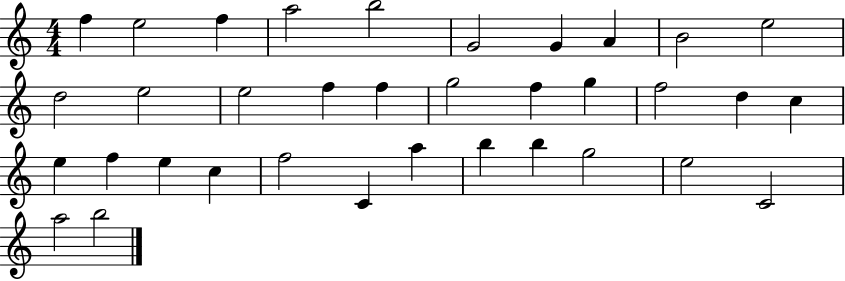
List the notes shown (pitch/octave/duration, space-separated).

F5/q E5/h F5/q A5/h B5/h G4/h G4/q A4/q B4/h E5/h D5/h E5/h E5/h F5/q F5/q G5/h F5/q G5/q F5/h D5/q C5/q E5/q F5/q E5/q C5/q F5/h C4/q A5/q B5/q B5/q G5/h E5/h C4/h A5/h B5/h